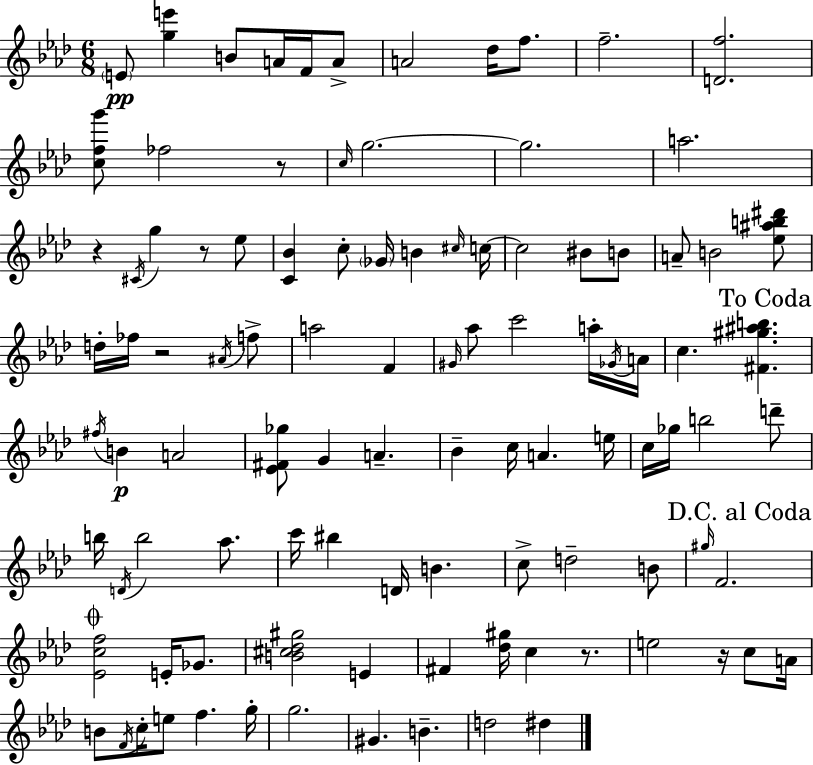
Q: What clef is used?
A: treble